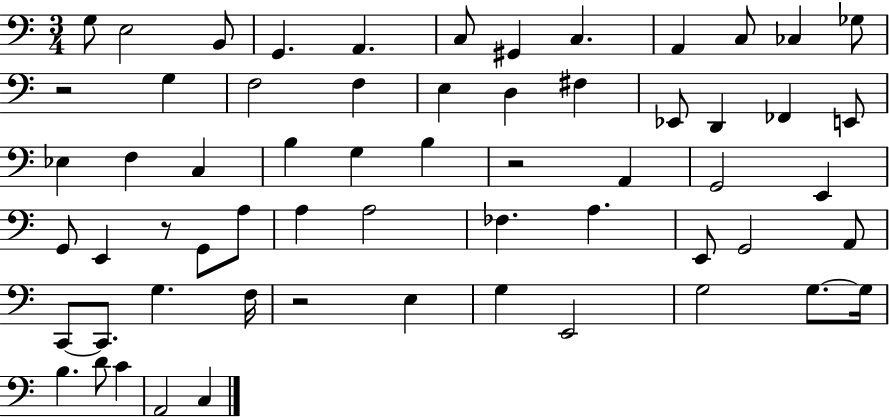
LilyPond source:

{
  \clef bass
  \numericTimeSignature
  \time 3/4
  \key c \major
  g8 e2 b,8 | g,4. a,4. | c8 gis,4 c4. | a,4 c8 ces4 ges8 | \break r2 g4 | f2 f4 | e4 d4 fis4 | ees,8 d,4 fes,4 e,8 | \break ees4 f4 c4 | b4 g4 b4 | r2 a,4 | g,2 e,4 | \break g,8 e,4 r8 g,8 a8 | a4 a2 | fes4. a4. | e,8 g,2 a,8 | \break c,8~ c,8. g4. f16 | r2 e4 | g4 e,2 | g2 g8.~ g16 | \break b4. d'8 c'4 | a,2 c4 | \bar "|."
}